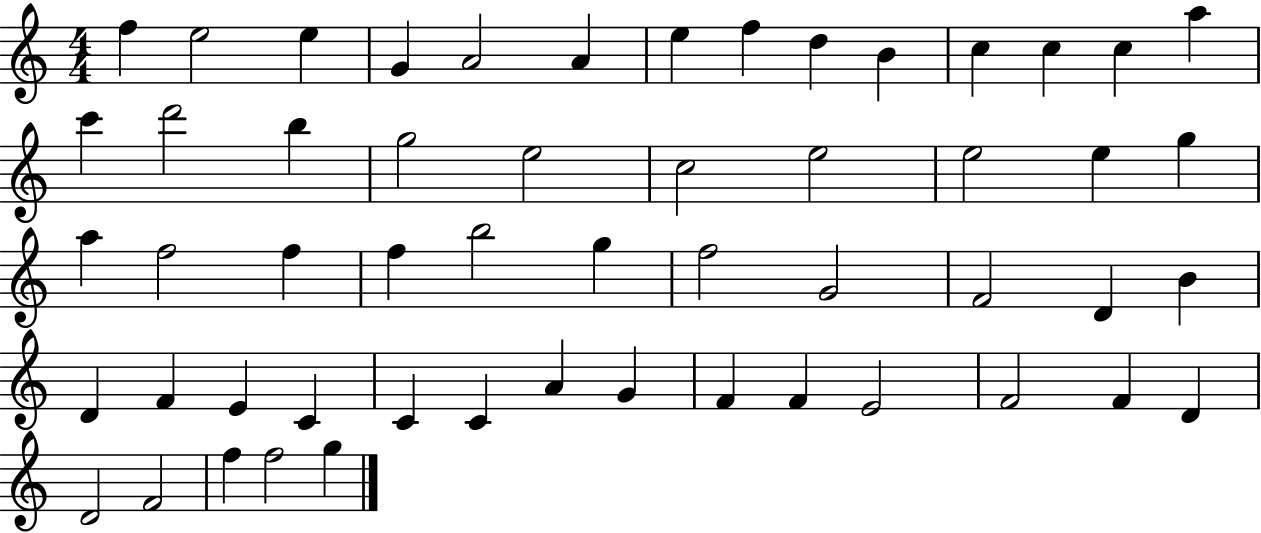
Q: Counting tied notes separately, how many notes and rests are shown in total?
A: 54